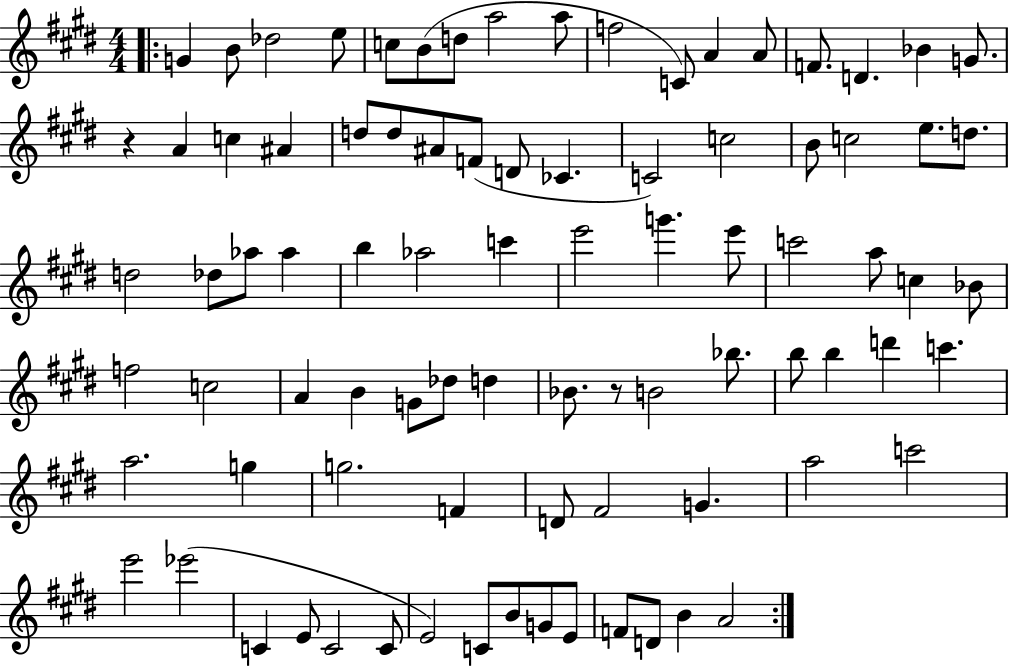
{
  \clef treble
  \numericTimeSignature
  \time 4/4
  \key e \major
  \repeat volta 2 { \bar ".|:" g'4 b'8 des''2 e''8 | c''8 b'8( d''8 a''2 a''8 | f''2 c'8) a'4 a'8 | f'8. d'4. bes'4 g'8. | \break r4 a'4 c''4 ais'4 | d''8 d''8 ais'8 f'8( d'8 ces'4. | c'2) c''2 | b'8 c''2 e''8. d''8. | \break d''2 des''8 aes''8 aes''4 | b''4 aes''2 c'''4 | e'''2 g'''4. e'''8 | c'''2 a''8 c''4 bes'8 | \break f''2 c''2 | a'4 b'4 g'8 des''8 d''4 | bes'8. r8 b'2 bes''8. | b''8 b''4 d'''4 c'''4. | \break a''2. g''4 | g''2. f'4 | d'8 fis'2 g'4. | a''2 c'''2 | \break e'''2 ees'''2( | c'4 e'8 c'2 c'8 | e'2) c'8 b'8 g'8 e'8 | f'8 d'8 b'4 a'2 | \break }
}